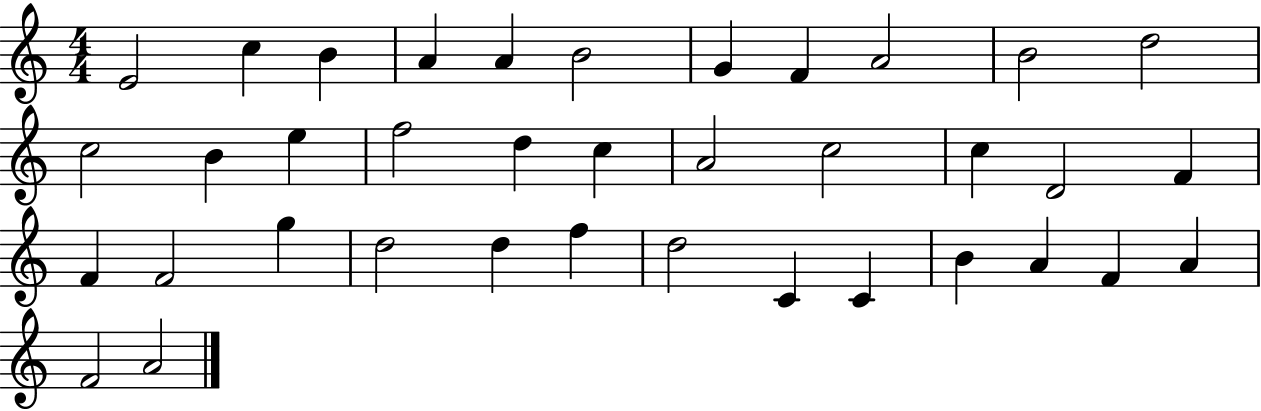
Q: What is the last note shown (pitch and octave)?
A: A4